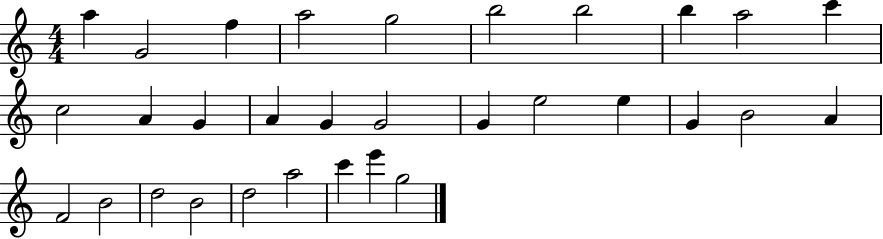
{
  \clef treble
  \numericTimeSignature
  \time 4/4
  \key c \major
  a''4 g'2 f''4 | a''2 g''2 | b''2 b''2 | b''4 a''2 c'''4 | \break c''2 a'4 g'4 | a'4 g'4 g'2 | g'4 e''2 e''4 | g'4 b'2 a'4 | \break f'2 b'2 | d''2 b'2 | d''2 a''2 | c'''4 e'''4 g''2 | \break \bar "|."
}